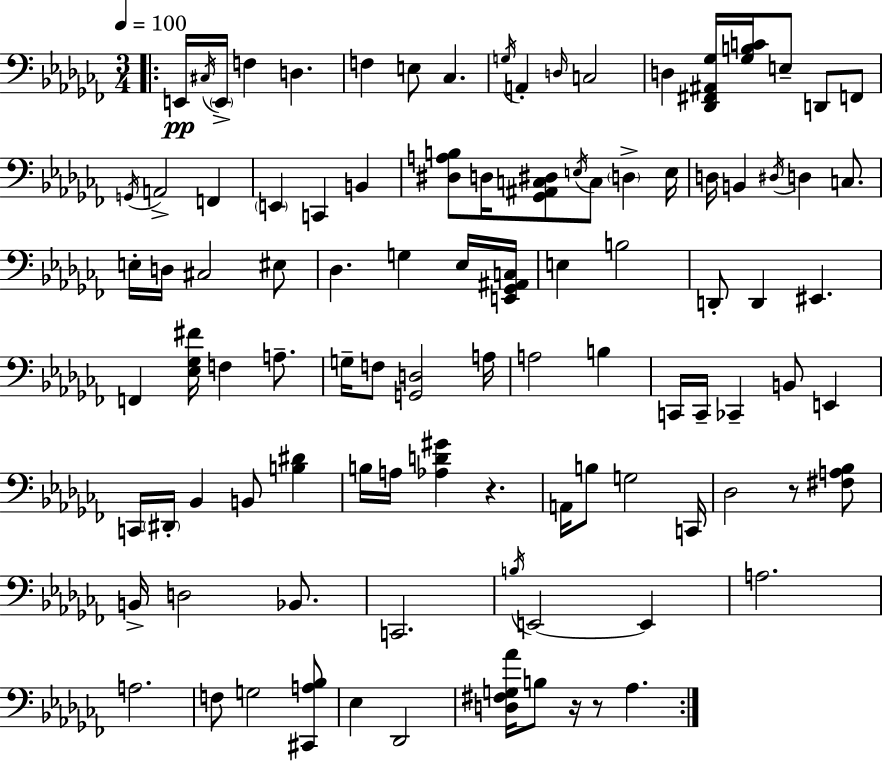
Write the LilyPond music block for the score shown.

{
  \clef bass
  \numericTimeSignature
  \time 3/4
  \key aes \minor
  \tempo 4 = 100
  \repeat volta 2 { \bar ".|:" e,16\pp \acciaccatura { cis16 } \parenthesize e,16-> f4 d4. | f4 e8 ces4. | \acciaccatura { g16 } a,4-. \grace { d16 } c2 | d4 <des, fis, ais, ges>16 <ges b c'>16 e8-- d,8 f,8 | \break \acciaccatura { g,16 } a,2-> f,4 | \parenthesize e,4 c,4 b,4 | <dis a b>8 d16 <ges, ais, c dis>8 \acciaccatura { e16 } c8 \parenthesize d4-> e16 | d16 b,4 \acciaccatura { dis16 } d4 c8. | \break e16-. d16 cis2 eis8 | des4. g4 ees16 <e, ges, ais, c>16 | e4 b2 | d,8-. d,4 eis,4. | \break f,4 <ees ges fis'>16 f4 a8.-- | g16-- f8 <g, d>2 a16 | a2 b4 | c,16 c,16-- ces,4-- b,8 e,4 | \break c,16 \parenthesize dis,16-. bes,4 b,8 <b dis'>4 | b16 a16 <aes d' gis'>4 r4. | a,16 b8 g2 c,16 | des2 r8 <fis a bes>8 | \break b,16-> d2 bes,8. | c,2. | \acciaccatura { b16 } e,2~ e,4 | a2. | \break a2. | f8 g2 <cis, a bes>8 | ees4 des,2 | <d fis g aes'>16 b8 r16 r8 aes4. | \break }
}